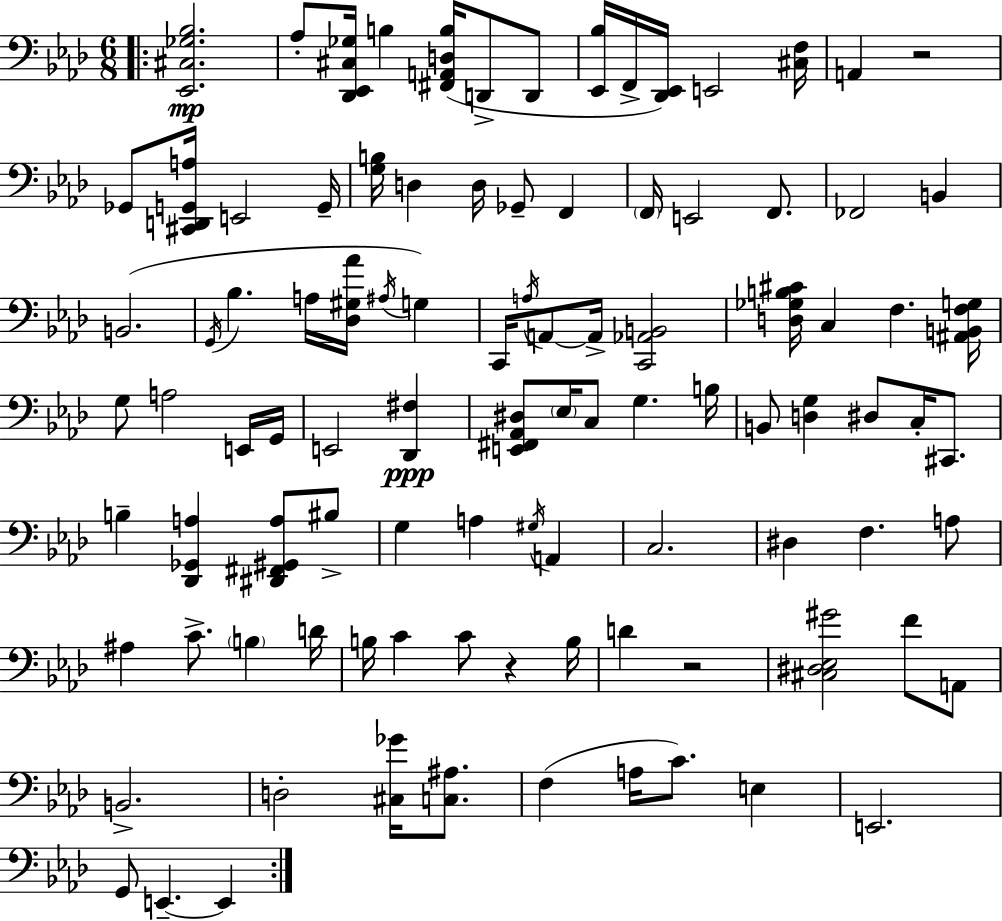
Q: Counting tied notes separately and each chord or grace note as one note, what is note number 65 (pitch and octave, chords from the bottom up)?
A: A3